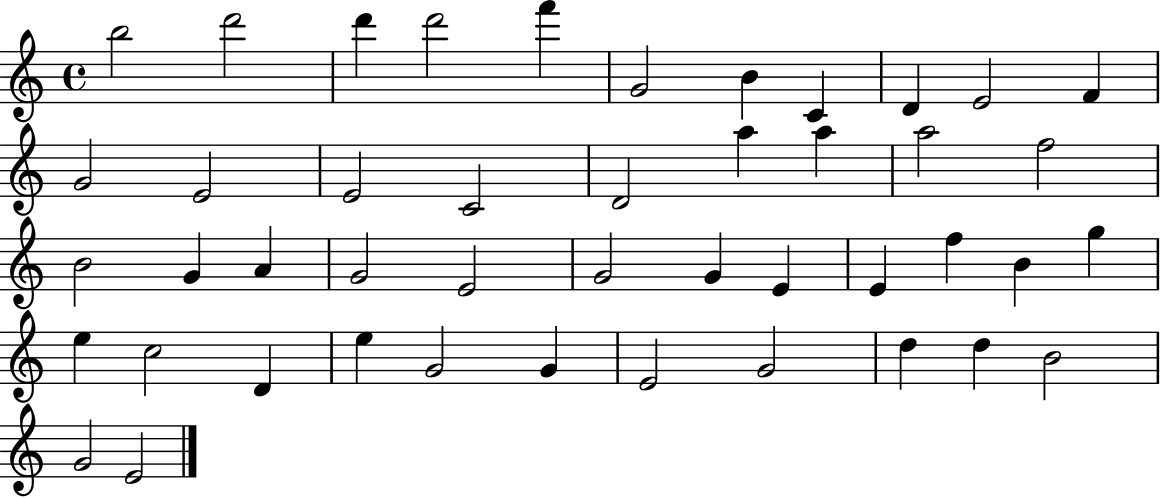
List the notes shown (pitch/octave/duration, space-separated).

B5/h D6/h D6/q D6/h F6/q G4/h B4/q C4/q D4/q E4/h F4/q G4/h E4/h E4/h C4/h D4/h A5/q A5/q A5/h F5/h B4/h G4/q A4/q G4/h E4/h G4/h G4/q E4/q E4/q F5/q B4/q G5/q E5/q C5/h D4/q E5/q G4/h G4/q E4/h G4/h D5/q D5/q B4/h G4/h E4/h